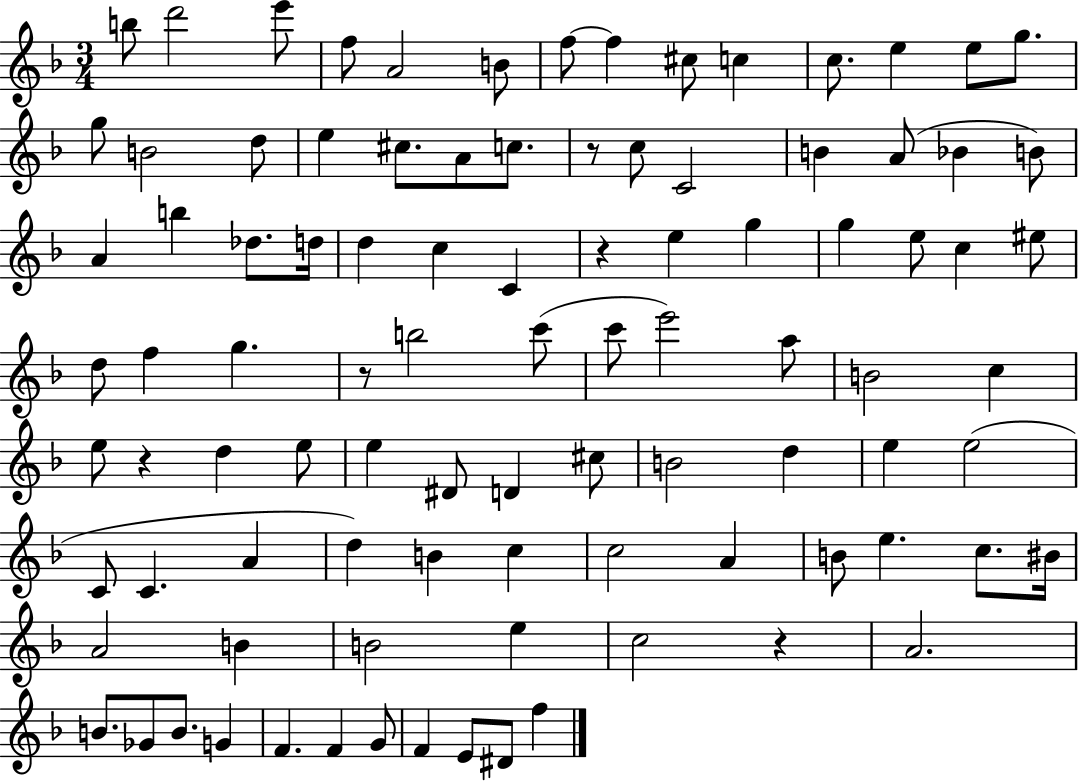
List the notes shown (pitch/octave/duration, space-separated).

B5/e D6/h E6/e F5/e A4/h B4/e F5/e F5/q C#5/e C5/q C5/e. E5/q E5/e G5/e. G5/e B4/h D5/e E5/q C#5/e. A4/e C5/e. R/e C5/e C4/h B4/q A4/e Bb4/q B4/e A4/q B5/q Db5/e. D5/s D5/q C5/q C4/q R/q E5/q G5/q G5/q E5/e C5/q E#5/e D5/e F5/q G5/q. R/e B5/h C6/e C6/e E6/h A5/e B4/h C5/q E5/e R/q D5/q E5/e E5/q D#4/e D4/q C#5/e B4/h D5/q E5/q E5/h C4/e C4/q. A4/q D5/q B4/q C5/q C5/h A4/q B4/e E5/q. C5/e. B#4/s A4/h B4/q B4/h E5/q C5/h R/q A4/h. B4/e. Gb4/e B4/e. G4/q F4/q. F4/q G4/e F4/q E4/e D#4/e F5/q